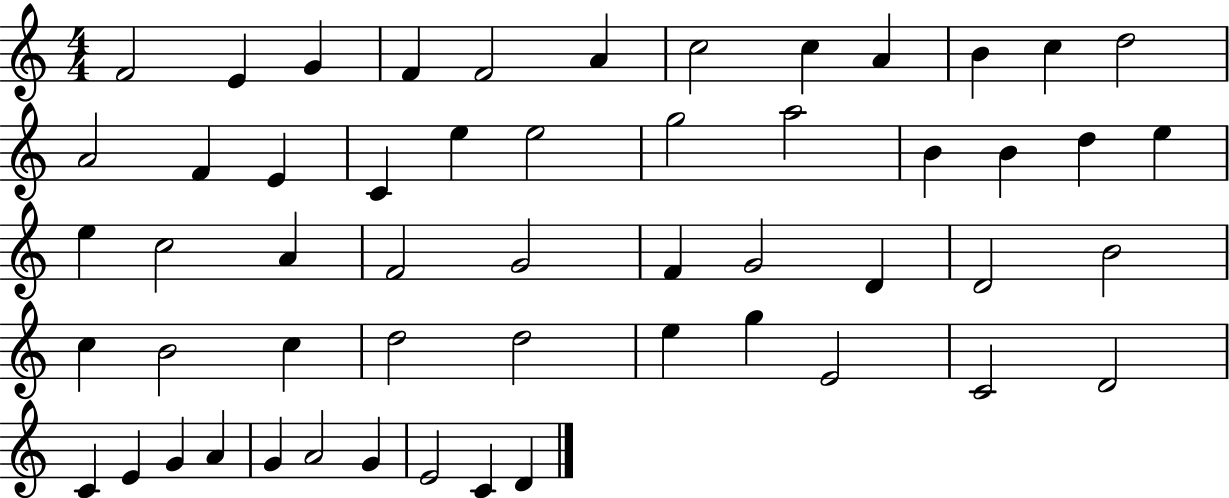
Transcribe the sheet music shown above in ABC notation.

X:1
T:
M:4/4
L:1/8
K:C
F4 E2 G2 | F2 F4 A2 | c4 c2 A2 | B2 c2 d4 |
A4 F2 E2 | C2 e2 e4 | g4 a4 | B2 B2 d2 e2 |
e2 c4 A2 | F4 G4 | F2 G4 D2 | D4 B4 |
c2 B4 c2 | d4 d4 | e2 g2 E4 | C4 D4 |
C2 E2 G2 A2 | G2 A4 G2 | E4 C2 D2 |]